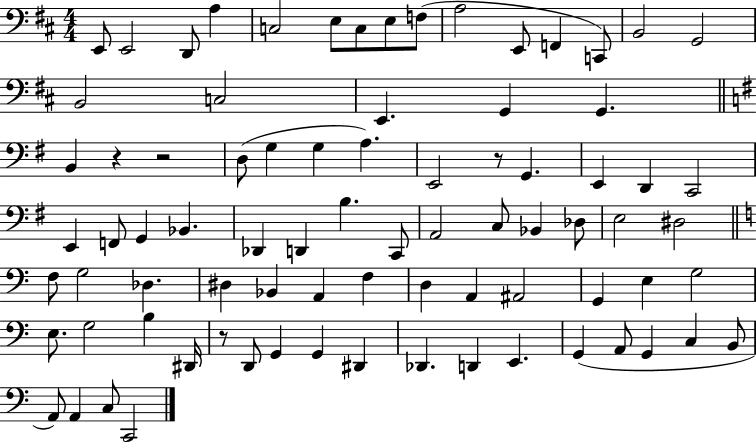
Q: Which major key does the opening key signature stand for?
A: D major